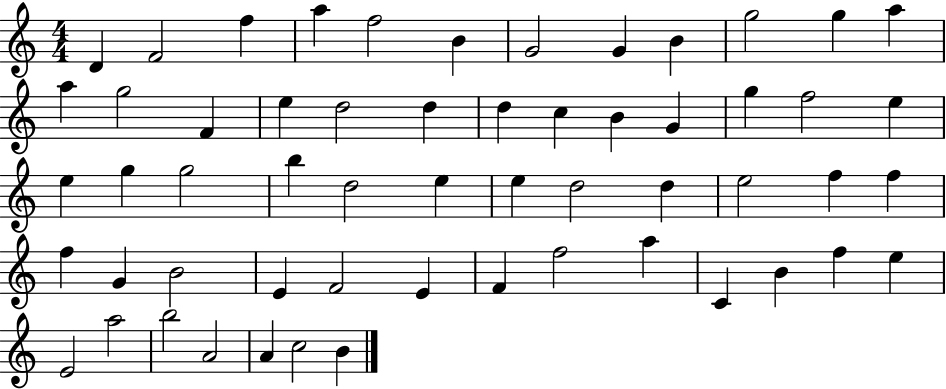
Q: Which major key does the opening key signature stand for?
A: C major